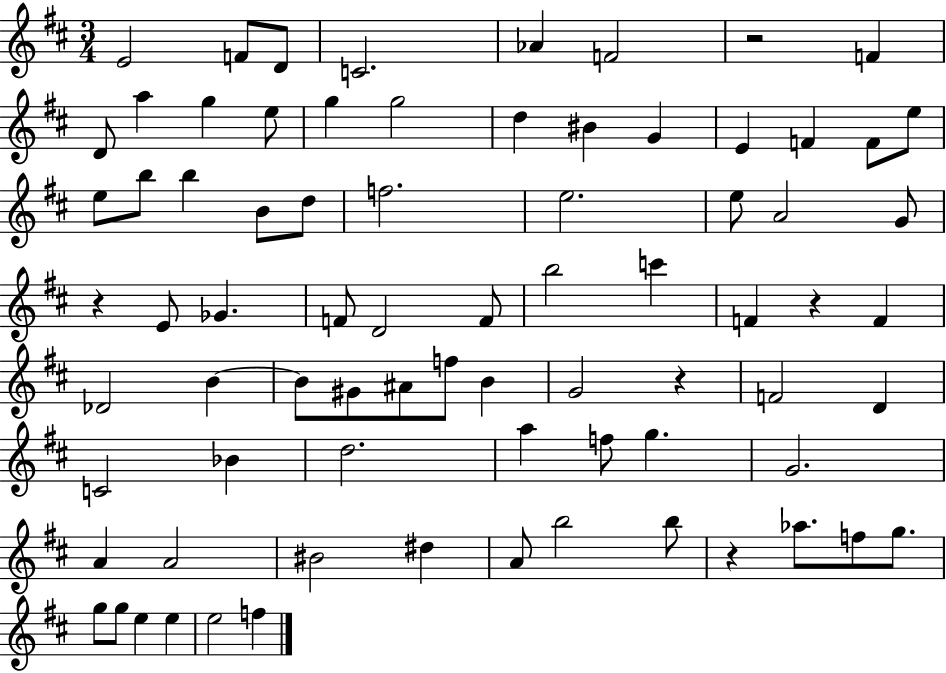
E4/h F4/e D4/e C4/h. Ab4/q F4/h R/h F4/q D4/e A5/q G5/q E5/e G5/q G5/h D5/q B#4/q G4/q E4/q F4/q F4/e E5/e E5/e B5/e B5/q B4/e D5/e F5/h. E5/h. E5/e A4/h G4/e R/q E4/e Gb4/q. F4/e D4/h F4/e B5/h C6/q F4/q R/q F4/q Db4/h B4/q B4/e G#4/e A#4/e F5/e B4/q G4/h R/q F4/h D4/q C4/h Bb4/q D5/h. A5/q F5/e G5/q. G4/h. A4/q A4/h B#4/h D#5/q A4/e B5/h B5/e R/q Ab5/e. F5/e G5/e. G5/e G5/e E5/q E5/q E5/h F5/q